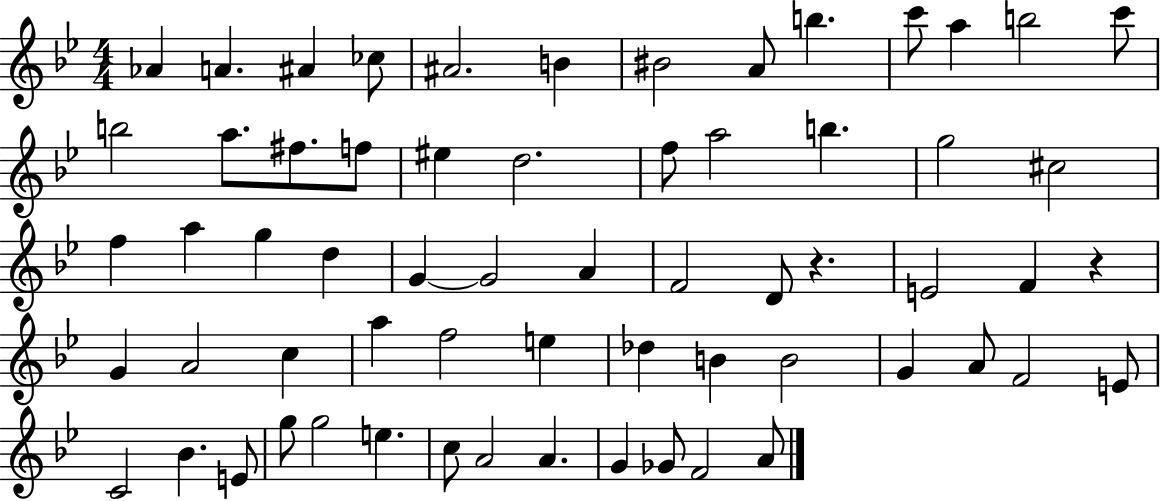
Ab4/q A4/q. A#4/q Cb5/e A#4/h. B4/q B#4/h A4/e B5/q. C6/e A5/q B5/h C6/e B5/h A5/e. F#5/e. F5/e E#5/q D5/h. F5/e A5/h B5/q. G5/h C#5/h F5/q A5/q G5/q D5/q G4/q G4/h A4/q F4/h D4/e R/q. E4/h F4/q R/q G4/q A4/h C5/q A5/q F5/h E5/q Db5/q B4/q B4/h G4/q A4/e F4/h E4/e C4/h Bb4/q. E4/e G5/e G5/h E5/q. C5/e A4/h A4/q. G4/q Gb4/e F4/h A4/e